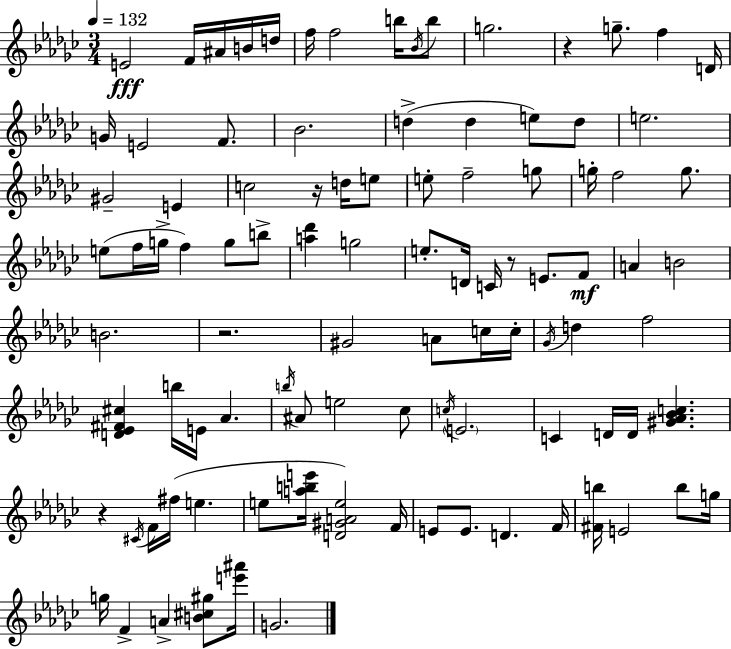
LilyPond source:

{
  \clef treble
  \numericTimeSignature
  \time 3/4
  \key ees \minor
  \tempo 4 = 132
  e'2\fff f'16 ais'16 b'16 d''16 | f''16 f''2 b''16 \acciaccatura { bes'16 } b''8 | g''2. | r4 g''8.-- f''4 d'16 | \break g'16 e'2 f'8. | bes'2. | d''4->( d''4 e''8) d''8 | e''2. | \break gis'2-- e'4 | c''2 r16 d''16 e''8 | e''8-. f''2-- g''8 | g''16-. f''2 g''8. | \break e''8( f''16 g''16-> f''4) g''8 b''8-> | <a'' des'''>4 g''2 | e''8.-. d'16 c'16 r8 e'8. f'8\mf | a'4 b'2 | \break b'2. | r2. | gis'2 a'8 c''16 c''16-. | \acciaccatura { ges'16 } d''4 f''2 | \break <d' ees' fis' cis''>4 b''16 e'16 aes'4. | \acciaccatura { b''16 } ais'8 e''2 ces''8 | \acciaccatura { c''16 } \parenthesize e'2. | c'4 d'16 d'16 <gis' aes' bes' c''>4. | \break r4 \acciaccatura { cis'16 } f'16 fis''16( e''4. | e''8 <a'' b'' e'''>16 <d' gis' a' e''>2) f'16 | e'8 e'8. d'4. f'16 | <fis' b''>16 e'2 b''8 g''16 | \break g''16 f'4-> a'4-> <b' cis'' gis''>8 <e''' ais'''>16 | g'2. | \bar "|."
}